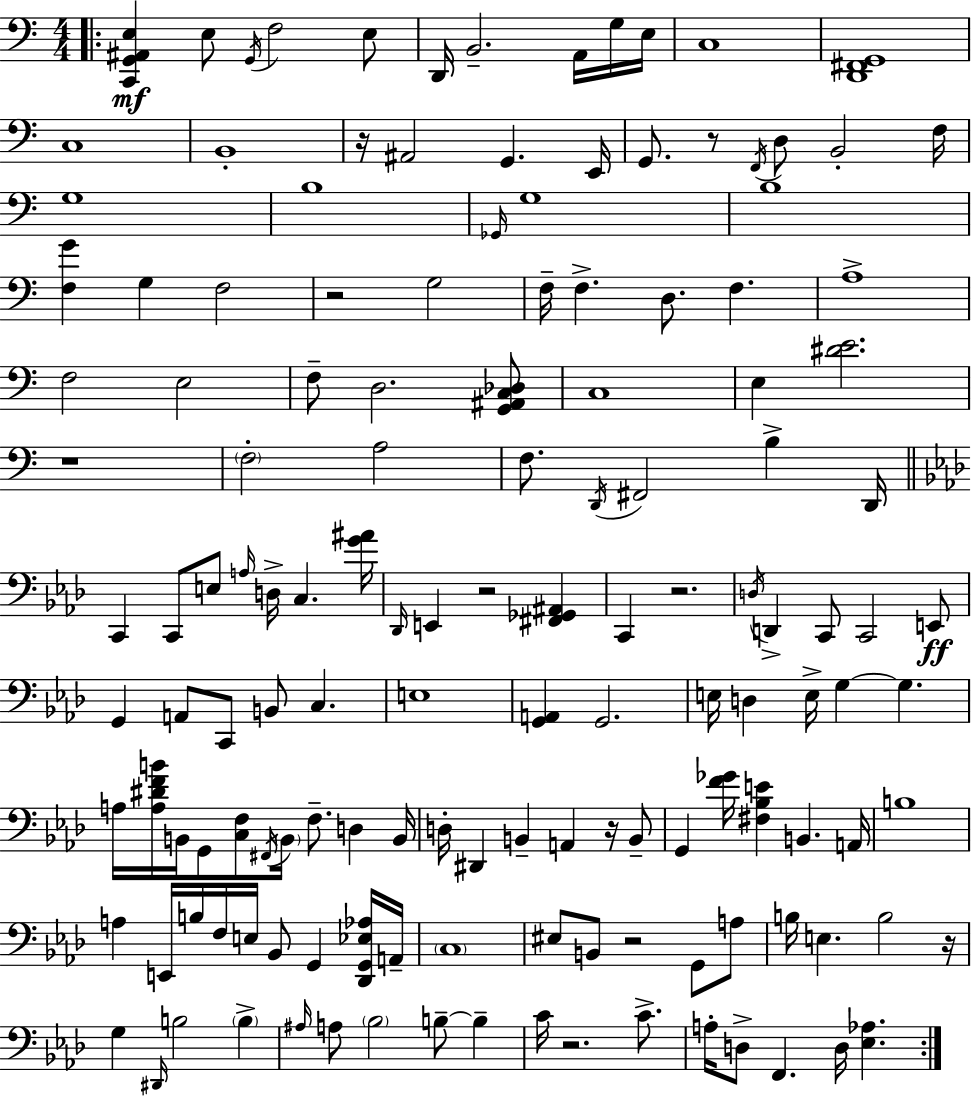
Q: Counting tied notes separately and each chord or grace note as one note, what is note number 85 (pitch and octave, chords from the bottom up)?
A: [C3,F3]